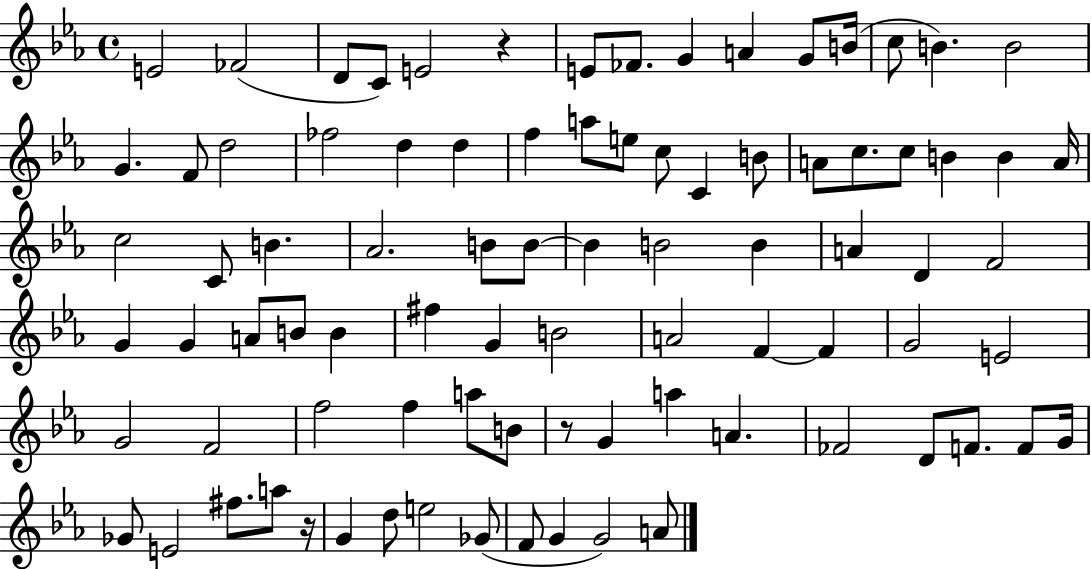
E4/h Fb4/h D4/e C4/e E4/h R/q E4/e Fb4/e. G4/q A4/q G4/e B4/s C5/e B4/q. B4/h G4/q. F4/e D5/h Fb5/h D5/q D5/q F5/q A5/e E5/e C5/e C4/q B4/e A4/e C5/e. C5/e B4/q B4/q A4/s C5/h C4/e B4/q. Ab4/h. B4/e B4/e B4/q B4/h B4/q A4/q D4/q F4/h G4/q G4/q A4/e B4/e B4/q F#5/q G4/q B4/h A4/h F4/q F4/q G4/h E4/h G4/h F4/h F5/h F5/q A5/e B4/e R/e G4/q A5/q A4/q. Fb4/h D4/e F4/e. F4/e G4/s Gb4/e E4/h F#5/e. A5/e R/s G4/q D5/e E5/h Gb4/e F4/e G4/q G4/h A4/e